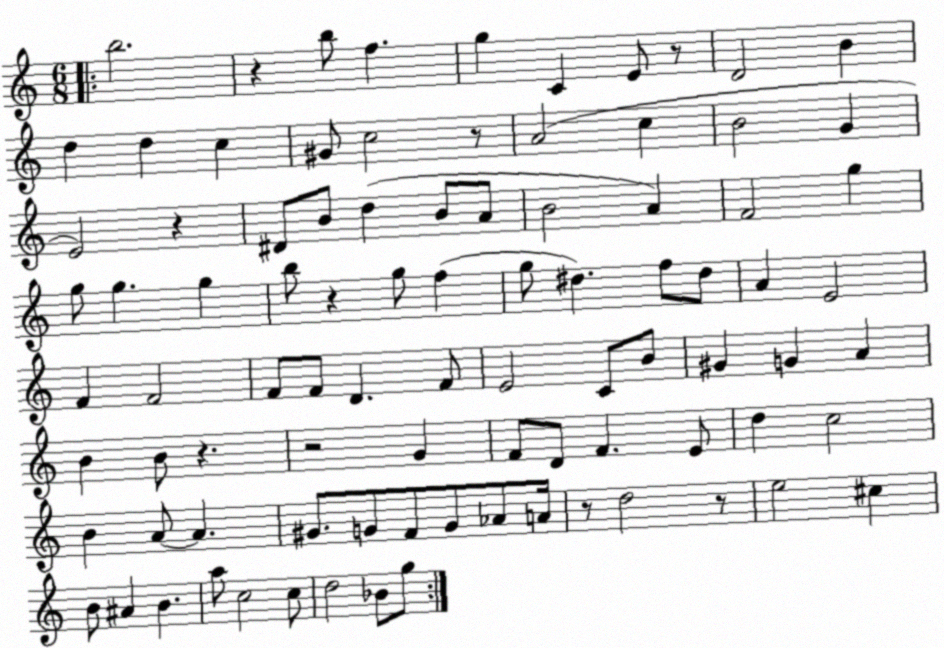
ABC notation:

X:1
T:
M:6/8
L:1/8
K:C
|: b6 | z2 b f3 | g2 C2 E z | D4 B2 |
d2 d2 c2 | ^G c4 z | (A4 c2 | B4 G2 |
E4) z2 | ^D B (=d2 B A | B4 A2) | F4 g2 |
g g3 g2 | b z2 g (f2 | g ^d3) f ^d | A2 E4 |
F2 F4 | F F D3 F | E4 C B | ^G2 =G2 A2 |
B2 B z3 | z4 G2 | F D F3 E | d2 c4 |
B2 A- A3 | ^G3/2 =G F =G _A =A/2 | z d4 z | e4 ^c2 |
B ^A2 B3 | a c4 c | d4 _B g :|